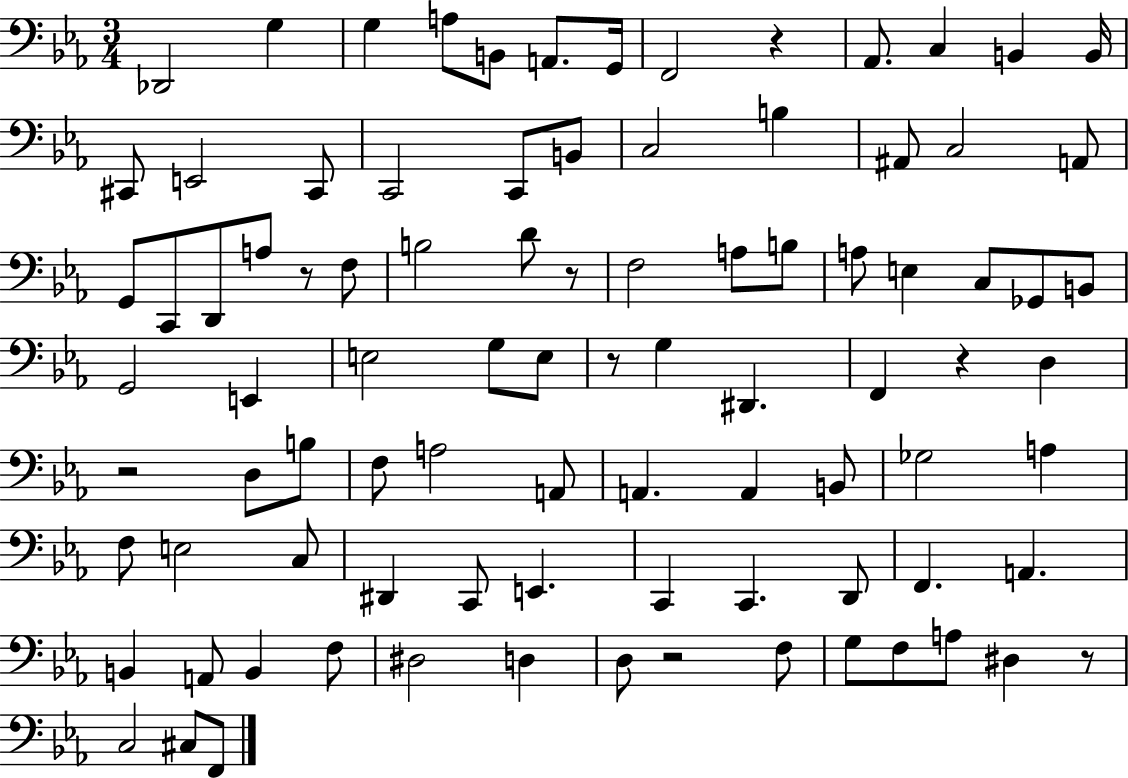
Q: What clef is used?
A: bass